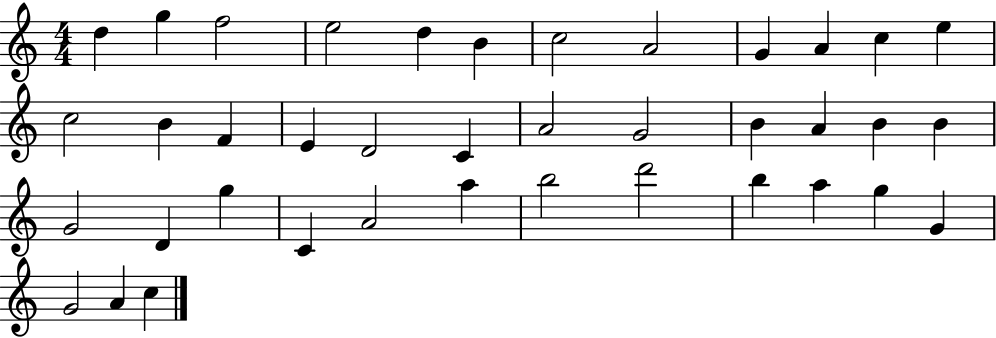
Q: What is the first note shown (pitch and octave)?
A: D5